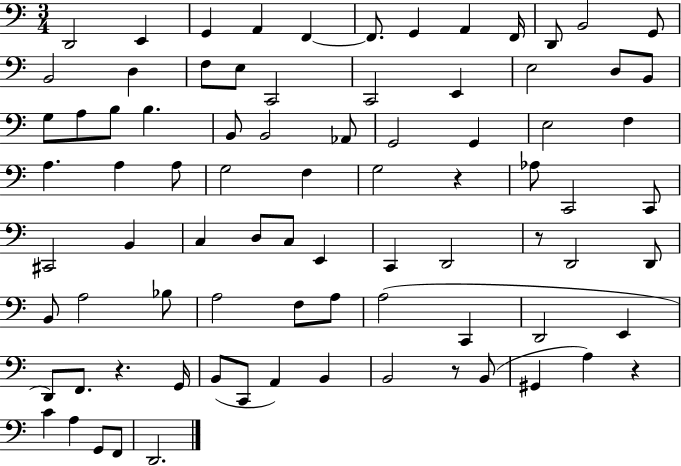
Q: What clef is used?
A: bass